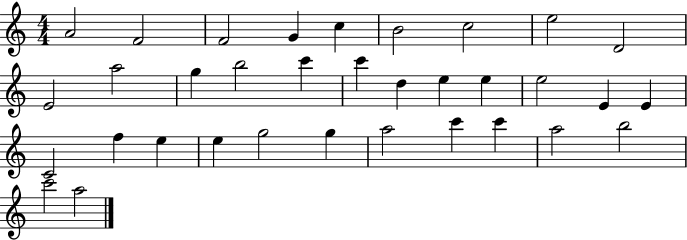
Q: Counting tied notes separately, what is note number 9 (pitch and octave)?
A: D4